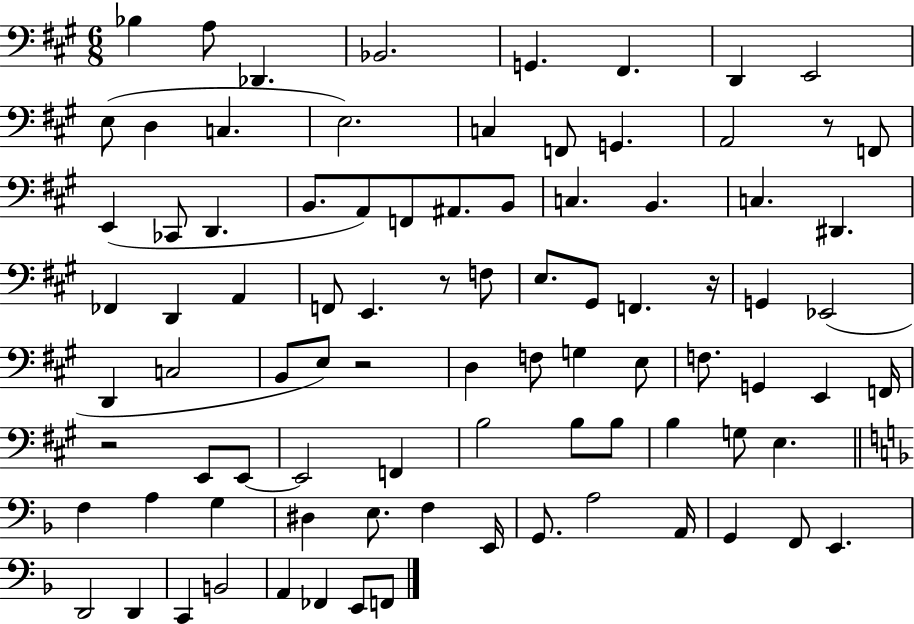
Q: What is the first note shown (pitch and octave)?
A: Bb3